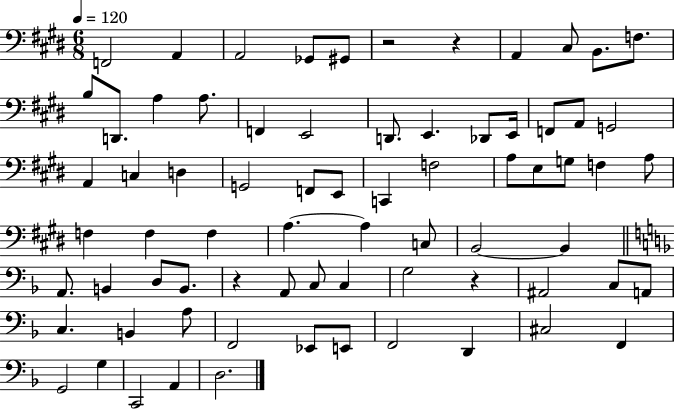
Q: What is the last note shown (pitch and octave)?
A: D3